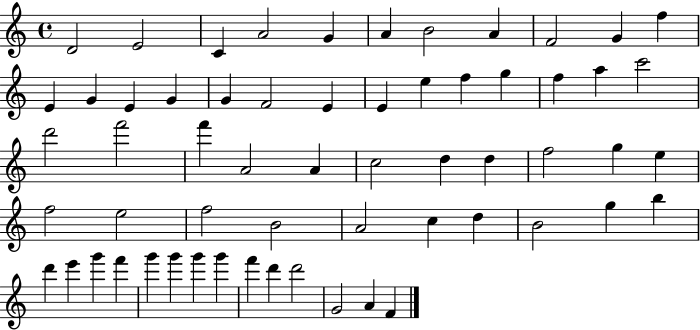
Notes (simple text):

D4/h E4/h C4/q A4/h G4/q A4/q B4/h A4/q F4/h G4/q F5/q E4/q G4/q E4/q G4/q G4/q F4/h E4/q E4/q E5/q F5/q G5/q F5/q A5/q C6/h D6/h F6/h F6/q A4/h A4/q C5/h D5/q D5/q F5/h G5/q E5/q F5/h E5/h F5/h B4/h A4/h C5/q D5/q B4/h G5/q B5/q D6/q E6/q G6/q F6/q G6/q G6/q G6/q G6/q F6/q D6/q D6/h G4/h A4/q F4/q